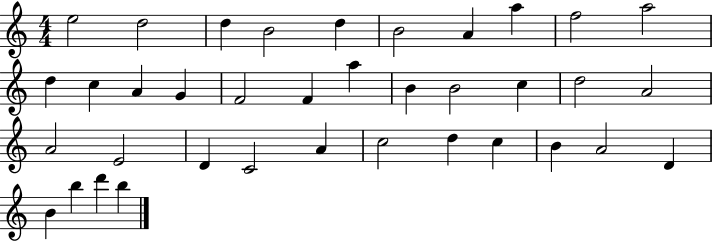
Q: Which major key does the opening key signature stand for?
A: C major